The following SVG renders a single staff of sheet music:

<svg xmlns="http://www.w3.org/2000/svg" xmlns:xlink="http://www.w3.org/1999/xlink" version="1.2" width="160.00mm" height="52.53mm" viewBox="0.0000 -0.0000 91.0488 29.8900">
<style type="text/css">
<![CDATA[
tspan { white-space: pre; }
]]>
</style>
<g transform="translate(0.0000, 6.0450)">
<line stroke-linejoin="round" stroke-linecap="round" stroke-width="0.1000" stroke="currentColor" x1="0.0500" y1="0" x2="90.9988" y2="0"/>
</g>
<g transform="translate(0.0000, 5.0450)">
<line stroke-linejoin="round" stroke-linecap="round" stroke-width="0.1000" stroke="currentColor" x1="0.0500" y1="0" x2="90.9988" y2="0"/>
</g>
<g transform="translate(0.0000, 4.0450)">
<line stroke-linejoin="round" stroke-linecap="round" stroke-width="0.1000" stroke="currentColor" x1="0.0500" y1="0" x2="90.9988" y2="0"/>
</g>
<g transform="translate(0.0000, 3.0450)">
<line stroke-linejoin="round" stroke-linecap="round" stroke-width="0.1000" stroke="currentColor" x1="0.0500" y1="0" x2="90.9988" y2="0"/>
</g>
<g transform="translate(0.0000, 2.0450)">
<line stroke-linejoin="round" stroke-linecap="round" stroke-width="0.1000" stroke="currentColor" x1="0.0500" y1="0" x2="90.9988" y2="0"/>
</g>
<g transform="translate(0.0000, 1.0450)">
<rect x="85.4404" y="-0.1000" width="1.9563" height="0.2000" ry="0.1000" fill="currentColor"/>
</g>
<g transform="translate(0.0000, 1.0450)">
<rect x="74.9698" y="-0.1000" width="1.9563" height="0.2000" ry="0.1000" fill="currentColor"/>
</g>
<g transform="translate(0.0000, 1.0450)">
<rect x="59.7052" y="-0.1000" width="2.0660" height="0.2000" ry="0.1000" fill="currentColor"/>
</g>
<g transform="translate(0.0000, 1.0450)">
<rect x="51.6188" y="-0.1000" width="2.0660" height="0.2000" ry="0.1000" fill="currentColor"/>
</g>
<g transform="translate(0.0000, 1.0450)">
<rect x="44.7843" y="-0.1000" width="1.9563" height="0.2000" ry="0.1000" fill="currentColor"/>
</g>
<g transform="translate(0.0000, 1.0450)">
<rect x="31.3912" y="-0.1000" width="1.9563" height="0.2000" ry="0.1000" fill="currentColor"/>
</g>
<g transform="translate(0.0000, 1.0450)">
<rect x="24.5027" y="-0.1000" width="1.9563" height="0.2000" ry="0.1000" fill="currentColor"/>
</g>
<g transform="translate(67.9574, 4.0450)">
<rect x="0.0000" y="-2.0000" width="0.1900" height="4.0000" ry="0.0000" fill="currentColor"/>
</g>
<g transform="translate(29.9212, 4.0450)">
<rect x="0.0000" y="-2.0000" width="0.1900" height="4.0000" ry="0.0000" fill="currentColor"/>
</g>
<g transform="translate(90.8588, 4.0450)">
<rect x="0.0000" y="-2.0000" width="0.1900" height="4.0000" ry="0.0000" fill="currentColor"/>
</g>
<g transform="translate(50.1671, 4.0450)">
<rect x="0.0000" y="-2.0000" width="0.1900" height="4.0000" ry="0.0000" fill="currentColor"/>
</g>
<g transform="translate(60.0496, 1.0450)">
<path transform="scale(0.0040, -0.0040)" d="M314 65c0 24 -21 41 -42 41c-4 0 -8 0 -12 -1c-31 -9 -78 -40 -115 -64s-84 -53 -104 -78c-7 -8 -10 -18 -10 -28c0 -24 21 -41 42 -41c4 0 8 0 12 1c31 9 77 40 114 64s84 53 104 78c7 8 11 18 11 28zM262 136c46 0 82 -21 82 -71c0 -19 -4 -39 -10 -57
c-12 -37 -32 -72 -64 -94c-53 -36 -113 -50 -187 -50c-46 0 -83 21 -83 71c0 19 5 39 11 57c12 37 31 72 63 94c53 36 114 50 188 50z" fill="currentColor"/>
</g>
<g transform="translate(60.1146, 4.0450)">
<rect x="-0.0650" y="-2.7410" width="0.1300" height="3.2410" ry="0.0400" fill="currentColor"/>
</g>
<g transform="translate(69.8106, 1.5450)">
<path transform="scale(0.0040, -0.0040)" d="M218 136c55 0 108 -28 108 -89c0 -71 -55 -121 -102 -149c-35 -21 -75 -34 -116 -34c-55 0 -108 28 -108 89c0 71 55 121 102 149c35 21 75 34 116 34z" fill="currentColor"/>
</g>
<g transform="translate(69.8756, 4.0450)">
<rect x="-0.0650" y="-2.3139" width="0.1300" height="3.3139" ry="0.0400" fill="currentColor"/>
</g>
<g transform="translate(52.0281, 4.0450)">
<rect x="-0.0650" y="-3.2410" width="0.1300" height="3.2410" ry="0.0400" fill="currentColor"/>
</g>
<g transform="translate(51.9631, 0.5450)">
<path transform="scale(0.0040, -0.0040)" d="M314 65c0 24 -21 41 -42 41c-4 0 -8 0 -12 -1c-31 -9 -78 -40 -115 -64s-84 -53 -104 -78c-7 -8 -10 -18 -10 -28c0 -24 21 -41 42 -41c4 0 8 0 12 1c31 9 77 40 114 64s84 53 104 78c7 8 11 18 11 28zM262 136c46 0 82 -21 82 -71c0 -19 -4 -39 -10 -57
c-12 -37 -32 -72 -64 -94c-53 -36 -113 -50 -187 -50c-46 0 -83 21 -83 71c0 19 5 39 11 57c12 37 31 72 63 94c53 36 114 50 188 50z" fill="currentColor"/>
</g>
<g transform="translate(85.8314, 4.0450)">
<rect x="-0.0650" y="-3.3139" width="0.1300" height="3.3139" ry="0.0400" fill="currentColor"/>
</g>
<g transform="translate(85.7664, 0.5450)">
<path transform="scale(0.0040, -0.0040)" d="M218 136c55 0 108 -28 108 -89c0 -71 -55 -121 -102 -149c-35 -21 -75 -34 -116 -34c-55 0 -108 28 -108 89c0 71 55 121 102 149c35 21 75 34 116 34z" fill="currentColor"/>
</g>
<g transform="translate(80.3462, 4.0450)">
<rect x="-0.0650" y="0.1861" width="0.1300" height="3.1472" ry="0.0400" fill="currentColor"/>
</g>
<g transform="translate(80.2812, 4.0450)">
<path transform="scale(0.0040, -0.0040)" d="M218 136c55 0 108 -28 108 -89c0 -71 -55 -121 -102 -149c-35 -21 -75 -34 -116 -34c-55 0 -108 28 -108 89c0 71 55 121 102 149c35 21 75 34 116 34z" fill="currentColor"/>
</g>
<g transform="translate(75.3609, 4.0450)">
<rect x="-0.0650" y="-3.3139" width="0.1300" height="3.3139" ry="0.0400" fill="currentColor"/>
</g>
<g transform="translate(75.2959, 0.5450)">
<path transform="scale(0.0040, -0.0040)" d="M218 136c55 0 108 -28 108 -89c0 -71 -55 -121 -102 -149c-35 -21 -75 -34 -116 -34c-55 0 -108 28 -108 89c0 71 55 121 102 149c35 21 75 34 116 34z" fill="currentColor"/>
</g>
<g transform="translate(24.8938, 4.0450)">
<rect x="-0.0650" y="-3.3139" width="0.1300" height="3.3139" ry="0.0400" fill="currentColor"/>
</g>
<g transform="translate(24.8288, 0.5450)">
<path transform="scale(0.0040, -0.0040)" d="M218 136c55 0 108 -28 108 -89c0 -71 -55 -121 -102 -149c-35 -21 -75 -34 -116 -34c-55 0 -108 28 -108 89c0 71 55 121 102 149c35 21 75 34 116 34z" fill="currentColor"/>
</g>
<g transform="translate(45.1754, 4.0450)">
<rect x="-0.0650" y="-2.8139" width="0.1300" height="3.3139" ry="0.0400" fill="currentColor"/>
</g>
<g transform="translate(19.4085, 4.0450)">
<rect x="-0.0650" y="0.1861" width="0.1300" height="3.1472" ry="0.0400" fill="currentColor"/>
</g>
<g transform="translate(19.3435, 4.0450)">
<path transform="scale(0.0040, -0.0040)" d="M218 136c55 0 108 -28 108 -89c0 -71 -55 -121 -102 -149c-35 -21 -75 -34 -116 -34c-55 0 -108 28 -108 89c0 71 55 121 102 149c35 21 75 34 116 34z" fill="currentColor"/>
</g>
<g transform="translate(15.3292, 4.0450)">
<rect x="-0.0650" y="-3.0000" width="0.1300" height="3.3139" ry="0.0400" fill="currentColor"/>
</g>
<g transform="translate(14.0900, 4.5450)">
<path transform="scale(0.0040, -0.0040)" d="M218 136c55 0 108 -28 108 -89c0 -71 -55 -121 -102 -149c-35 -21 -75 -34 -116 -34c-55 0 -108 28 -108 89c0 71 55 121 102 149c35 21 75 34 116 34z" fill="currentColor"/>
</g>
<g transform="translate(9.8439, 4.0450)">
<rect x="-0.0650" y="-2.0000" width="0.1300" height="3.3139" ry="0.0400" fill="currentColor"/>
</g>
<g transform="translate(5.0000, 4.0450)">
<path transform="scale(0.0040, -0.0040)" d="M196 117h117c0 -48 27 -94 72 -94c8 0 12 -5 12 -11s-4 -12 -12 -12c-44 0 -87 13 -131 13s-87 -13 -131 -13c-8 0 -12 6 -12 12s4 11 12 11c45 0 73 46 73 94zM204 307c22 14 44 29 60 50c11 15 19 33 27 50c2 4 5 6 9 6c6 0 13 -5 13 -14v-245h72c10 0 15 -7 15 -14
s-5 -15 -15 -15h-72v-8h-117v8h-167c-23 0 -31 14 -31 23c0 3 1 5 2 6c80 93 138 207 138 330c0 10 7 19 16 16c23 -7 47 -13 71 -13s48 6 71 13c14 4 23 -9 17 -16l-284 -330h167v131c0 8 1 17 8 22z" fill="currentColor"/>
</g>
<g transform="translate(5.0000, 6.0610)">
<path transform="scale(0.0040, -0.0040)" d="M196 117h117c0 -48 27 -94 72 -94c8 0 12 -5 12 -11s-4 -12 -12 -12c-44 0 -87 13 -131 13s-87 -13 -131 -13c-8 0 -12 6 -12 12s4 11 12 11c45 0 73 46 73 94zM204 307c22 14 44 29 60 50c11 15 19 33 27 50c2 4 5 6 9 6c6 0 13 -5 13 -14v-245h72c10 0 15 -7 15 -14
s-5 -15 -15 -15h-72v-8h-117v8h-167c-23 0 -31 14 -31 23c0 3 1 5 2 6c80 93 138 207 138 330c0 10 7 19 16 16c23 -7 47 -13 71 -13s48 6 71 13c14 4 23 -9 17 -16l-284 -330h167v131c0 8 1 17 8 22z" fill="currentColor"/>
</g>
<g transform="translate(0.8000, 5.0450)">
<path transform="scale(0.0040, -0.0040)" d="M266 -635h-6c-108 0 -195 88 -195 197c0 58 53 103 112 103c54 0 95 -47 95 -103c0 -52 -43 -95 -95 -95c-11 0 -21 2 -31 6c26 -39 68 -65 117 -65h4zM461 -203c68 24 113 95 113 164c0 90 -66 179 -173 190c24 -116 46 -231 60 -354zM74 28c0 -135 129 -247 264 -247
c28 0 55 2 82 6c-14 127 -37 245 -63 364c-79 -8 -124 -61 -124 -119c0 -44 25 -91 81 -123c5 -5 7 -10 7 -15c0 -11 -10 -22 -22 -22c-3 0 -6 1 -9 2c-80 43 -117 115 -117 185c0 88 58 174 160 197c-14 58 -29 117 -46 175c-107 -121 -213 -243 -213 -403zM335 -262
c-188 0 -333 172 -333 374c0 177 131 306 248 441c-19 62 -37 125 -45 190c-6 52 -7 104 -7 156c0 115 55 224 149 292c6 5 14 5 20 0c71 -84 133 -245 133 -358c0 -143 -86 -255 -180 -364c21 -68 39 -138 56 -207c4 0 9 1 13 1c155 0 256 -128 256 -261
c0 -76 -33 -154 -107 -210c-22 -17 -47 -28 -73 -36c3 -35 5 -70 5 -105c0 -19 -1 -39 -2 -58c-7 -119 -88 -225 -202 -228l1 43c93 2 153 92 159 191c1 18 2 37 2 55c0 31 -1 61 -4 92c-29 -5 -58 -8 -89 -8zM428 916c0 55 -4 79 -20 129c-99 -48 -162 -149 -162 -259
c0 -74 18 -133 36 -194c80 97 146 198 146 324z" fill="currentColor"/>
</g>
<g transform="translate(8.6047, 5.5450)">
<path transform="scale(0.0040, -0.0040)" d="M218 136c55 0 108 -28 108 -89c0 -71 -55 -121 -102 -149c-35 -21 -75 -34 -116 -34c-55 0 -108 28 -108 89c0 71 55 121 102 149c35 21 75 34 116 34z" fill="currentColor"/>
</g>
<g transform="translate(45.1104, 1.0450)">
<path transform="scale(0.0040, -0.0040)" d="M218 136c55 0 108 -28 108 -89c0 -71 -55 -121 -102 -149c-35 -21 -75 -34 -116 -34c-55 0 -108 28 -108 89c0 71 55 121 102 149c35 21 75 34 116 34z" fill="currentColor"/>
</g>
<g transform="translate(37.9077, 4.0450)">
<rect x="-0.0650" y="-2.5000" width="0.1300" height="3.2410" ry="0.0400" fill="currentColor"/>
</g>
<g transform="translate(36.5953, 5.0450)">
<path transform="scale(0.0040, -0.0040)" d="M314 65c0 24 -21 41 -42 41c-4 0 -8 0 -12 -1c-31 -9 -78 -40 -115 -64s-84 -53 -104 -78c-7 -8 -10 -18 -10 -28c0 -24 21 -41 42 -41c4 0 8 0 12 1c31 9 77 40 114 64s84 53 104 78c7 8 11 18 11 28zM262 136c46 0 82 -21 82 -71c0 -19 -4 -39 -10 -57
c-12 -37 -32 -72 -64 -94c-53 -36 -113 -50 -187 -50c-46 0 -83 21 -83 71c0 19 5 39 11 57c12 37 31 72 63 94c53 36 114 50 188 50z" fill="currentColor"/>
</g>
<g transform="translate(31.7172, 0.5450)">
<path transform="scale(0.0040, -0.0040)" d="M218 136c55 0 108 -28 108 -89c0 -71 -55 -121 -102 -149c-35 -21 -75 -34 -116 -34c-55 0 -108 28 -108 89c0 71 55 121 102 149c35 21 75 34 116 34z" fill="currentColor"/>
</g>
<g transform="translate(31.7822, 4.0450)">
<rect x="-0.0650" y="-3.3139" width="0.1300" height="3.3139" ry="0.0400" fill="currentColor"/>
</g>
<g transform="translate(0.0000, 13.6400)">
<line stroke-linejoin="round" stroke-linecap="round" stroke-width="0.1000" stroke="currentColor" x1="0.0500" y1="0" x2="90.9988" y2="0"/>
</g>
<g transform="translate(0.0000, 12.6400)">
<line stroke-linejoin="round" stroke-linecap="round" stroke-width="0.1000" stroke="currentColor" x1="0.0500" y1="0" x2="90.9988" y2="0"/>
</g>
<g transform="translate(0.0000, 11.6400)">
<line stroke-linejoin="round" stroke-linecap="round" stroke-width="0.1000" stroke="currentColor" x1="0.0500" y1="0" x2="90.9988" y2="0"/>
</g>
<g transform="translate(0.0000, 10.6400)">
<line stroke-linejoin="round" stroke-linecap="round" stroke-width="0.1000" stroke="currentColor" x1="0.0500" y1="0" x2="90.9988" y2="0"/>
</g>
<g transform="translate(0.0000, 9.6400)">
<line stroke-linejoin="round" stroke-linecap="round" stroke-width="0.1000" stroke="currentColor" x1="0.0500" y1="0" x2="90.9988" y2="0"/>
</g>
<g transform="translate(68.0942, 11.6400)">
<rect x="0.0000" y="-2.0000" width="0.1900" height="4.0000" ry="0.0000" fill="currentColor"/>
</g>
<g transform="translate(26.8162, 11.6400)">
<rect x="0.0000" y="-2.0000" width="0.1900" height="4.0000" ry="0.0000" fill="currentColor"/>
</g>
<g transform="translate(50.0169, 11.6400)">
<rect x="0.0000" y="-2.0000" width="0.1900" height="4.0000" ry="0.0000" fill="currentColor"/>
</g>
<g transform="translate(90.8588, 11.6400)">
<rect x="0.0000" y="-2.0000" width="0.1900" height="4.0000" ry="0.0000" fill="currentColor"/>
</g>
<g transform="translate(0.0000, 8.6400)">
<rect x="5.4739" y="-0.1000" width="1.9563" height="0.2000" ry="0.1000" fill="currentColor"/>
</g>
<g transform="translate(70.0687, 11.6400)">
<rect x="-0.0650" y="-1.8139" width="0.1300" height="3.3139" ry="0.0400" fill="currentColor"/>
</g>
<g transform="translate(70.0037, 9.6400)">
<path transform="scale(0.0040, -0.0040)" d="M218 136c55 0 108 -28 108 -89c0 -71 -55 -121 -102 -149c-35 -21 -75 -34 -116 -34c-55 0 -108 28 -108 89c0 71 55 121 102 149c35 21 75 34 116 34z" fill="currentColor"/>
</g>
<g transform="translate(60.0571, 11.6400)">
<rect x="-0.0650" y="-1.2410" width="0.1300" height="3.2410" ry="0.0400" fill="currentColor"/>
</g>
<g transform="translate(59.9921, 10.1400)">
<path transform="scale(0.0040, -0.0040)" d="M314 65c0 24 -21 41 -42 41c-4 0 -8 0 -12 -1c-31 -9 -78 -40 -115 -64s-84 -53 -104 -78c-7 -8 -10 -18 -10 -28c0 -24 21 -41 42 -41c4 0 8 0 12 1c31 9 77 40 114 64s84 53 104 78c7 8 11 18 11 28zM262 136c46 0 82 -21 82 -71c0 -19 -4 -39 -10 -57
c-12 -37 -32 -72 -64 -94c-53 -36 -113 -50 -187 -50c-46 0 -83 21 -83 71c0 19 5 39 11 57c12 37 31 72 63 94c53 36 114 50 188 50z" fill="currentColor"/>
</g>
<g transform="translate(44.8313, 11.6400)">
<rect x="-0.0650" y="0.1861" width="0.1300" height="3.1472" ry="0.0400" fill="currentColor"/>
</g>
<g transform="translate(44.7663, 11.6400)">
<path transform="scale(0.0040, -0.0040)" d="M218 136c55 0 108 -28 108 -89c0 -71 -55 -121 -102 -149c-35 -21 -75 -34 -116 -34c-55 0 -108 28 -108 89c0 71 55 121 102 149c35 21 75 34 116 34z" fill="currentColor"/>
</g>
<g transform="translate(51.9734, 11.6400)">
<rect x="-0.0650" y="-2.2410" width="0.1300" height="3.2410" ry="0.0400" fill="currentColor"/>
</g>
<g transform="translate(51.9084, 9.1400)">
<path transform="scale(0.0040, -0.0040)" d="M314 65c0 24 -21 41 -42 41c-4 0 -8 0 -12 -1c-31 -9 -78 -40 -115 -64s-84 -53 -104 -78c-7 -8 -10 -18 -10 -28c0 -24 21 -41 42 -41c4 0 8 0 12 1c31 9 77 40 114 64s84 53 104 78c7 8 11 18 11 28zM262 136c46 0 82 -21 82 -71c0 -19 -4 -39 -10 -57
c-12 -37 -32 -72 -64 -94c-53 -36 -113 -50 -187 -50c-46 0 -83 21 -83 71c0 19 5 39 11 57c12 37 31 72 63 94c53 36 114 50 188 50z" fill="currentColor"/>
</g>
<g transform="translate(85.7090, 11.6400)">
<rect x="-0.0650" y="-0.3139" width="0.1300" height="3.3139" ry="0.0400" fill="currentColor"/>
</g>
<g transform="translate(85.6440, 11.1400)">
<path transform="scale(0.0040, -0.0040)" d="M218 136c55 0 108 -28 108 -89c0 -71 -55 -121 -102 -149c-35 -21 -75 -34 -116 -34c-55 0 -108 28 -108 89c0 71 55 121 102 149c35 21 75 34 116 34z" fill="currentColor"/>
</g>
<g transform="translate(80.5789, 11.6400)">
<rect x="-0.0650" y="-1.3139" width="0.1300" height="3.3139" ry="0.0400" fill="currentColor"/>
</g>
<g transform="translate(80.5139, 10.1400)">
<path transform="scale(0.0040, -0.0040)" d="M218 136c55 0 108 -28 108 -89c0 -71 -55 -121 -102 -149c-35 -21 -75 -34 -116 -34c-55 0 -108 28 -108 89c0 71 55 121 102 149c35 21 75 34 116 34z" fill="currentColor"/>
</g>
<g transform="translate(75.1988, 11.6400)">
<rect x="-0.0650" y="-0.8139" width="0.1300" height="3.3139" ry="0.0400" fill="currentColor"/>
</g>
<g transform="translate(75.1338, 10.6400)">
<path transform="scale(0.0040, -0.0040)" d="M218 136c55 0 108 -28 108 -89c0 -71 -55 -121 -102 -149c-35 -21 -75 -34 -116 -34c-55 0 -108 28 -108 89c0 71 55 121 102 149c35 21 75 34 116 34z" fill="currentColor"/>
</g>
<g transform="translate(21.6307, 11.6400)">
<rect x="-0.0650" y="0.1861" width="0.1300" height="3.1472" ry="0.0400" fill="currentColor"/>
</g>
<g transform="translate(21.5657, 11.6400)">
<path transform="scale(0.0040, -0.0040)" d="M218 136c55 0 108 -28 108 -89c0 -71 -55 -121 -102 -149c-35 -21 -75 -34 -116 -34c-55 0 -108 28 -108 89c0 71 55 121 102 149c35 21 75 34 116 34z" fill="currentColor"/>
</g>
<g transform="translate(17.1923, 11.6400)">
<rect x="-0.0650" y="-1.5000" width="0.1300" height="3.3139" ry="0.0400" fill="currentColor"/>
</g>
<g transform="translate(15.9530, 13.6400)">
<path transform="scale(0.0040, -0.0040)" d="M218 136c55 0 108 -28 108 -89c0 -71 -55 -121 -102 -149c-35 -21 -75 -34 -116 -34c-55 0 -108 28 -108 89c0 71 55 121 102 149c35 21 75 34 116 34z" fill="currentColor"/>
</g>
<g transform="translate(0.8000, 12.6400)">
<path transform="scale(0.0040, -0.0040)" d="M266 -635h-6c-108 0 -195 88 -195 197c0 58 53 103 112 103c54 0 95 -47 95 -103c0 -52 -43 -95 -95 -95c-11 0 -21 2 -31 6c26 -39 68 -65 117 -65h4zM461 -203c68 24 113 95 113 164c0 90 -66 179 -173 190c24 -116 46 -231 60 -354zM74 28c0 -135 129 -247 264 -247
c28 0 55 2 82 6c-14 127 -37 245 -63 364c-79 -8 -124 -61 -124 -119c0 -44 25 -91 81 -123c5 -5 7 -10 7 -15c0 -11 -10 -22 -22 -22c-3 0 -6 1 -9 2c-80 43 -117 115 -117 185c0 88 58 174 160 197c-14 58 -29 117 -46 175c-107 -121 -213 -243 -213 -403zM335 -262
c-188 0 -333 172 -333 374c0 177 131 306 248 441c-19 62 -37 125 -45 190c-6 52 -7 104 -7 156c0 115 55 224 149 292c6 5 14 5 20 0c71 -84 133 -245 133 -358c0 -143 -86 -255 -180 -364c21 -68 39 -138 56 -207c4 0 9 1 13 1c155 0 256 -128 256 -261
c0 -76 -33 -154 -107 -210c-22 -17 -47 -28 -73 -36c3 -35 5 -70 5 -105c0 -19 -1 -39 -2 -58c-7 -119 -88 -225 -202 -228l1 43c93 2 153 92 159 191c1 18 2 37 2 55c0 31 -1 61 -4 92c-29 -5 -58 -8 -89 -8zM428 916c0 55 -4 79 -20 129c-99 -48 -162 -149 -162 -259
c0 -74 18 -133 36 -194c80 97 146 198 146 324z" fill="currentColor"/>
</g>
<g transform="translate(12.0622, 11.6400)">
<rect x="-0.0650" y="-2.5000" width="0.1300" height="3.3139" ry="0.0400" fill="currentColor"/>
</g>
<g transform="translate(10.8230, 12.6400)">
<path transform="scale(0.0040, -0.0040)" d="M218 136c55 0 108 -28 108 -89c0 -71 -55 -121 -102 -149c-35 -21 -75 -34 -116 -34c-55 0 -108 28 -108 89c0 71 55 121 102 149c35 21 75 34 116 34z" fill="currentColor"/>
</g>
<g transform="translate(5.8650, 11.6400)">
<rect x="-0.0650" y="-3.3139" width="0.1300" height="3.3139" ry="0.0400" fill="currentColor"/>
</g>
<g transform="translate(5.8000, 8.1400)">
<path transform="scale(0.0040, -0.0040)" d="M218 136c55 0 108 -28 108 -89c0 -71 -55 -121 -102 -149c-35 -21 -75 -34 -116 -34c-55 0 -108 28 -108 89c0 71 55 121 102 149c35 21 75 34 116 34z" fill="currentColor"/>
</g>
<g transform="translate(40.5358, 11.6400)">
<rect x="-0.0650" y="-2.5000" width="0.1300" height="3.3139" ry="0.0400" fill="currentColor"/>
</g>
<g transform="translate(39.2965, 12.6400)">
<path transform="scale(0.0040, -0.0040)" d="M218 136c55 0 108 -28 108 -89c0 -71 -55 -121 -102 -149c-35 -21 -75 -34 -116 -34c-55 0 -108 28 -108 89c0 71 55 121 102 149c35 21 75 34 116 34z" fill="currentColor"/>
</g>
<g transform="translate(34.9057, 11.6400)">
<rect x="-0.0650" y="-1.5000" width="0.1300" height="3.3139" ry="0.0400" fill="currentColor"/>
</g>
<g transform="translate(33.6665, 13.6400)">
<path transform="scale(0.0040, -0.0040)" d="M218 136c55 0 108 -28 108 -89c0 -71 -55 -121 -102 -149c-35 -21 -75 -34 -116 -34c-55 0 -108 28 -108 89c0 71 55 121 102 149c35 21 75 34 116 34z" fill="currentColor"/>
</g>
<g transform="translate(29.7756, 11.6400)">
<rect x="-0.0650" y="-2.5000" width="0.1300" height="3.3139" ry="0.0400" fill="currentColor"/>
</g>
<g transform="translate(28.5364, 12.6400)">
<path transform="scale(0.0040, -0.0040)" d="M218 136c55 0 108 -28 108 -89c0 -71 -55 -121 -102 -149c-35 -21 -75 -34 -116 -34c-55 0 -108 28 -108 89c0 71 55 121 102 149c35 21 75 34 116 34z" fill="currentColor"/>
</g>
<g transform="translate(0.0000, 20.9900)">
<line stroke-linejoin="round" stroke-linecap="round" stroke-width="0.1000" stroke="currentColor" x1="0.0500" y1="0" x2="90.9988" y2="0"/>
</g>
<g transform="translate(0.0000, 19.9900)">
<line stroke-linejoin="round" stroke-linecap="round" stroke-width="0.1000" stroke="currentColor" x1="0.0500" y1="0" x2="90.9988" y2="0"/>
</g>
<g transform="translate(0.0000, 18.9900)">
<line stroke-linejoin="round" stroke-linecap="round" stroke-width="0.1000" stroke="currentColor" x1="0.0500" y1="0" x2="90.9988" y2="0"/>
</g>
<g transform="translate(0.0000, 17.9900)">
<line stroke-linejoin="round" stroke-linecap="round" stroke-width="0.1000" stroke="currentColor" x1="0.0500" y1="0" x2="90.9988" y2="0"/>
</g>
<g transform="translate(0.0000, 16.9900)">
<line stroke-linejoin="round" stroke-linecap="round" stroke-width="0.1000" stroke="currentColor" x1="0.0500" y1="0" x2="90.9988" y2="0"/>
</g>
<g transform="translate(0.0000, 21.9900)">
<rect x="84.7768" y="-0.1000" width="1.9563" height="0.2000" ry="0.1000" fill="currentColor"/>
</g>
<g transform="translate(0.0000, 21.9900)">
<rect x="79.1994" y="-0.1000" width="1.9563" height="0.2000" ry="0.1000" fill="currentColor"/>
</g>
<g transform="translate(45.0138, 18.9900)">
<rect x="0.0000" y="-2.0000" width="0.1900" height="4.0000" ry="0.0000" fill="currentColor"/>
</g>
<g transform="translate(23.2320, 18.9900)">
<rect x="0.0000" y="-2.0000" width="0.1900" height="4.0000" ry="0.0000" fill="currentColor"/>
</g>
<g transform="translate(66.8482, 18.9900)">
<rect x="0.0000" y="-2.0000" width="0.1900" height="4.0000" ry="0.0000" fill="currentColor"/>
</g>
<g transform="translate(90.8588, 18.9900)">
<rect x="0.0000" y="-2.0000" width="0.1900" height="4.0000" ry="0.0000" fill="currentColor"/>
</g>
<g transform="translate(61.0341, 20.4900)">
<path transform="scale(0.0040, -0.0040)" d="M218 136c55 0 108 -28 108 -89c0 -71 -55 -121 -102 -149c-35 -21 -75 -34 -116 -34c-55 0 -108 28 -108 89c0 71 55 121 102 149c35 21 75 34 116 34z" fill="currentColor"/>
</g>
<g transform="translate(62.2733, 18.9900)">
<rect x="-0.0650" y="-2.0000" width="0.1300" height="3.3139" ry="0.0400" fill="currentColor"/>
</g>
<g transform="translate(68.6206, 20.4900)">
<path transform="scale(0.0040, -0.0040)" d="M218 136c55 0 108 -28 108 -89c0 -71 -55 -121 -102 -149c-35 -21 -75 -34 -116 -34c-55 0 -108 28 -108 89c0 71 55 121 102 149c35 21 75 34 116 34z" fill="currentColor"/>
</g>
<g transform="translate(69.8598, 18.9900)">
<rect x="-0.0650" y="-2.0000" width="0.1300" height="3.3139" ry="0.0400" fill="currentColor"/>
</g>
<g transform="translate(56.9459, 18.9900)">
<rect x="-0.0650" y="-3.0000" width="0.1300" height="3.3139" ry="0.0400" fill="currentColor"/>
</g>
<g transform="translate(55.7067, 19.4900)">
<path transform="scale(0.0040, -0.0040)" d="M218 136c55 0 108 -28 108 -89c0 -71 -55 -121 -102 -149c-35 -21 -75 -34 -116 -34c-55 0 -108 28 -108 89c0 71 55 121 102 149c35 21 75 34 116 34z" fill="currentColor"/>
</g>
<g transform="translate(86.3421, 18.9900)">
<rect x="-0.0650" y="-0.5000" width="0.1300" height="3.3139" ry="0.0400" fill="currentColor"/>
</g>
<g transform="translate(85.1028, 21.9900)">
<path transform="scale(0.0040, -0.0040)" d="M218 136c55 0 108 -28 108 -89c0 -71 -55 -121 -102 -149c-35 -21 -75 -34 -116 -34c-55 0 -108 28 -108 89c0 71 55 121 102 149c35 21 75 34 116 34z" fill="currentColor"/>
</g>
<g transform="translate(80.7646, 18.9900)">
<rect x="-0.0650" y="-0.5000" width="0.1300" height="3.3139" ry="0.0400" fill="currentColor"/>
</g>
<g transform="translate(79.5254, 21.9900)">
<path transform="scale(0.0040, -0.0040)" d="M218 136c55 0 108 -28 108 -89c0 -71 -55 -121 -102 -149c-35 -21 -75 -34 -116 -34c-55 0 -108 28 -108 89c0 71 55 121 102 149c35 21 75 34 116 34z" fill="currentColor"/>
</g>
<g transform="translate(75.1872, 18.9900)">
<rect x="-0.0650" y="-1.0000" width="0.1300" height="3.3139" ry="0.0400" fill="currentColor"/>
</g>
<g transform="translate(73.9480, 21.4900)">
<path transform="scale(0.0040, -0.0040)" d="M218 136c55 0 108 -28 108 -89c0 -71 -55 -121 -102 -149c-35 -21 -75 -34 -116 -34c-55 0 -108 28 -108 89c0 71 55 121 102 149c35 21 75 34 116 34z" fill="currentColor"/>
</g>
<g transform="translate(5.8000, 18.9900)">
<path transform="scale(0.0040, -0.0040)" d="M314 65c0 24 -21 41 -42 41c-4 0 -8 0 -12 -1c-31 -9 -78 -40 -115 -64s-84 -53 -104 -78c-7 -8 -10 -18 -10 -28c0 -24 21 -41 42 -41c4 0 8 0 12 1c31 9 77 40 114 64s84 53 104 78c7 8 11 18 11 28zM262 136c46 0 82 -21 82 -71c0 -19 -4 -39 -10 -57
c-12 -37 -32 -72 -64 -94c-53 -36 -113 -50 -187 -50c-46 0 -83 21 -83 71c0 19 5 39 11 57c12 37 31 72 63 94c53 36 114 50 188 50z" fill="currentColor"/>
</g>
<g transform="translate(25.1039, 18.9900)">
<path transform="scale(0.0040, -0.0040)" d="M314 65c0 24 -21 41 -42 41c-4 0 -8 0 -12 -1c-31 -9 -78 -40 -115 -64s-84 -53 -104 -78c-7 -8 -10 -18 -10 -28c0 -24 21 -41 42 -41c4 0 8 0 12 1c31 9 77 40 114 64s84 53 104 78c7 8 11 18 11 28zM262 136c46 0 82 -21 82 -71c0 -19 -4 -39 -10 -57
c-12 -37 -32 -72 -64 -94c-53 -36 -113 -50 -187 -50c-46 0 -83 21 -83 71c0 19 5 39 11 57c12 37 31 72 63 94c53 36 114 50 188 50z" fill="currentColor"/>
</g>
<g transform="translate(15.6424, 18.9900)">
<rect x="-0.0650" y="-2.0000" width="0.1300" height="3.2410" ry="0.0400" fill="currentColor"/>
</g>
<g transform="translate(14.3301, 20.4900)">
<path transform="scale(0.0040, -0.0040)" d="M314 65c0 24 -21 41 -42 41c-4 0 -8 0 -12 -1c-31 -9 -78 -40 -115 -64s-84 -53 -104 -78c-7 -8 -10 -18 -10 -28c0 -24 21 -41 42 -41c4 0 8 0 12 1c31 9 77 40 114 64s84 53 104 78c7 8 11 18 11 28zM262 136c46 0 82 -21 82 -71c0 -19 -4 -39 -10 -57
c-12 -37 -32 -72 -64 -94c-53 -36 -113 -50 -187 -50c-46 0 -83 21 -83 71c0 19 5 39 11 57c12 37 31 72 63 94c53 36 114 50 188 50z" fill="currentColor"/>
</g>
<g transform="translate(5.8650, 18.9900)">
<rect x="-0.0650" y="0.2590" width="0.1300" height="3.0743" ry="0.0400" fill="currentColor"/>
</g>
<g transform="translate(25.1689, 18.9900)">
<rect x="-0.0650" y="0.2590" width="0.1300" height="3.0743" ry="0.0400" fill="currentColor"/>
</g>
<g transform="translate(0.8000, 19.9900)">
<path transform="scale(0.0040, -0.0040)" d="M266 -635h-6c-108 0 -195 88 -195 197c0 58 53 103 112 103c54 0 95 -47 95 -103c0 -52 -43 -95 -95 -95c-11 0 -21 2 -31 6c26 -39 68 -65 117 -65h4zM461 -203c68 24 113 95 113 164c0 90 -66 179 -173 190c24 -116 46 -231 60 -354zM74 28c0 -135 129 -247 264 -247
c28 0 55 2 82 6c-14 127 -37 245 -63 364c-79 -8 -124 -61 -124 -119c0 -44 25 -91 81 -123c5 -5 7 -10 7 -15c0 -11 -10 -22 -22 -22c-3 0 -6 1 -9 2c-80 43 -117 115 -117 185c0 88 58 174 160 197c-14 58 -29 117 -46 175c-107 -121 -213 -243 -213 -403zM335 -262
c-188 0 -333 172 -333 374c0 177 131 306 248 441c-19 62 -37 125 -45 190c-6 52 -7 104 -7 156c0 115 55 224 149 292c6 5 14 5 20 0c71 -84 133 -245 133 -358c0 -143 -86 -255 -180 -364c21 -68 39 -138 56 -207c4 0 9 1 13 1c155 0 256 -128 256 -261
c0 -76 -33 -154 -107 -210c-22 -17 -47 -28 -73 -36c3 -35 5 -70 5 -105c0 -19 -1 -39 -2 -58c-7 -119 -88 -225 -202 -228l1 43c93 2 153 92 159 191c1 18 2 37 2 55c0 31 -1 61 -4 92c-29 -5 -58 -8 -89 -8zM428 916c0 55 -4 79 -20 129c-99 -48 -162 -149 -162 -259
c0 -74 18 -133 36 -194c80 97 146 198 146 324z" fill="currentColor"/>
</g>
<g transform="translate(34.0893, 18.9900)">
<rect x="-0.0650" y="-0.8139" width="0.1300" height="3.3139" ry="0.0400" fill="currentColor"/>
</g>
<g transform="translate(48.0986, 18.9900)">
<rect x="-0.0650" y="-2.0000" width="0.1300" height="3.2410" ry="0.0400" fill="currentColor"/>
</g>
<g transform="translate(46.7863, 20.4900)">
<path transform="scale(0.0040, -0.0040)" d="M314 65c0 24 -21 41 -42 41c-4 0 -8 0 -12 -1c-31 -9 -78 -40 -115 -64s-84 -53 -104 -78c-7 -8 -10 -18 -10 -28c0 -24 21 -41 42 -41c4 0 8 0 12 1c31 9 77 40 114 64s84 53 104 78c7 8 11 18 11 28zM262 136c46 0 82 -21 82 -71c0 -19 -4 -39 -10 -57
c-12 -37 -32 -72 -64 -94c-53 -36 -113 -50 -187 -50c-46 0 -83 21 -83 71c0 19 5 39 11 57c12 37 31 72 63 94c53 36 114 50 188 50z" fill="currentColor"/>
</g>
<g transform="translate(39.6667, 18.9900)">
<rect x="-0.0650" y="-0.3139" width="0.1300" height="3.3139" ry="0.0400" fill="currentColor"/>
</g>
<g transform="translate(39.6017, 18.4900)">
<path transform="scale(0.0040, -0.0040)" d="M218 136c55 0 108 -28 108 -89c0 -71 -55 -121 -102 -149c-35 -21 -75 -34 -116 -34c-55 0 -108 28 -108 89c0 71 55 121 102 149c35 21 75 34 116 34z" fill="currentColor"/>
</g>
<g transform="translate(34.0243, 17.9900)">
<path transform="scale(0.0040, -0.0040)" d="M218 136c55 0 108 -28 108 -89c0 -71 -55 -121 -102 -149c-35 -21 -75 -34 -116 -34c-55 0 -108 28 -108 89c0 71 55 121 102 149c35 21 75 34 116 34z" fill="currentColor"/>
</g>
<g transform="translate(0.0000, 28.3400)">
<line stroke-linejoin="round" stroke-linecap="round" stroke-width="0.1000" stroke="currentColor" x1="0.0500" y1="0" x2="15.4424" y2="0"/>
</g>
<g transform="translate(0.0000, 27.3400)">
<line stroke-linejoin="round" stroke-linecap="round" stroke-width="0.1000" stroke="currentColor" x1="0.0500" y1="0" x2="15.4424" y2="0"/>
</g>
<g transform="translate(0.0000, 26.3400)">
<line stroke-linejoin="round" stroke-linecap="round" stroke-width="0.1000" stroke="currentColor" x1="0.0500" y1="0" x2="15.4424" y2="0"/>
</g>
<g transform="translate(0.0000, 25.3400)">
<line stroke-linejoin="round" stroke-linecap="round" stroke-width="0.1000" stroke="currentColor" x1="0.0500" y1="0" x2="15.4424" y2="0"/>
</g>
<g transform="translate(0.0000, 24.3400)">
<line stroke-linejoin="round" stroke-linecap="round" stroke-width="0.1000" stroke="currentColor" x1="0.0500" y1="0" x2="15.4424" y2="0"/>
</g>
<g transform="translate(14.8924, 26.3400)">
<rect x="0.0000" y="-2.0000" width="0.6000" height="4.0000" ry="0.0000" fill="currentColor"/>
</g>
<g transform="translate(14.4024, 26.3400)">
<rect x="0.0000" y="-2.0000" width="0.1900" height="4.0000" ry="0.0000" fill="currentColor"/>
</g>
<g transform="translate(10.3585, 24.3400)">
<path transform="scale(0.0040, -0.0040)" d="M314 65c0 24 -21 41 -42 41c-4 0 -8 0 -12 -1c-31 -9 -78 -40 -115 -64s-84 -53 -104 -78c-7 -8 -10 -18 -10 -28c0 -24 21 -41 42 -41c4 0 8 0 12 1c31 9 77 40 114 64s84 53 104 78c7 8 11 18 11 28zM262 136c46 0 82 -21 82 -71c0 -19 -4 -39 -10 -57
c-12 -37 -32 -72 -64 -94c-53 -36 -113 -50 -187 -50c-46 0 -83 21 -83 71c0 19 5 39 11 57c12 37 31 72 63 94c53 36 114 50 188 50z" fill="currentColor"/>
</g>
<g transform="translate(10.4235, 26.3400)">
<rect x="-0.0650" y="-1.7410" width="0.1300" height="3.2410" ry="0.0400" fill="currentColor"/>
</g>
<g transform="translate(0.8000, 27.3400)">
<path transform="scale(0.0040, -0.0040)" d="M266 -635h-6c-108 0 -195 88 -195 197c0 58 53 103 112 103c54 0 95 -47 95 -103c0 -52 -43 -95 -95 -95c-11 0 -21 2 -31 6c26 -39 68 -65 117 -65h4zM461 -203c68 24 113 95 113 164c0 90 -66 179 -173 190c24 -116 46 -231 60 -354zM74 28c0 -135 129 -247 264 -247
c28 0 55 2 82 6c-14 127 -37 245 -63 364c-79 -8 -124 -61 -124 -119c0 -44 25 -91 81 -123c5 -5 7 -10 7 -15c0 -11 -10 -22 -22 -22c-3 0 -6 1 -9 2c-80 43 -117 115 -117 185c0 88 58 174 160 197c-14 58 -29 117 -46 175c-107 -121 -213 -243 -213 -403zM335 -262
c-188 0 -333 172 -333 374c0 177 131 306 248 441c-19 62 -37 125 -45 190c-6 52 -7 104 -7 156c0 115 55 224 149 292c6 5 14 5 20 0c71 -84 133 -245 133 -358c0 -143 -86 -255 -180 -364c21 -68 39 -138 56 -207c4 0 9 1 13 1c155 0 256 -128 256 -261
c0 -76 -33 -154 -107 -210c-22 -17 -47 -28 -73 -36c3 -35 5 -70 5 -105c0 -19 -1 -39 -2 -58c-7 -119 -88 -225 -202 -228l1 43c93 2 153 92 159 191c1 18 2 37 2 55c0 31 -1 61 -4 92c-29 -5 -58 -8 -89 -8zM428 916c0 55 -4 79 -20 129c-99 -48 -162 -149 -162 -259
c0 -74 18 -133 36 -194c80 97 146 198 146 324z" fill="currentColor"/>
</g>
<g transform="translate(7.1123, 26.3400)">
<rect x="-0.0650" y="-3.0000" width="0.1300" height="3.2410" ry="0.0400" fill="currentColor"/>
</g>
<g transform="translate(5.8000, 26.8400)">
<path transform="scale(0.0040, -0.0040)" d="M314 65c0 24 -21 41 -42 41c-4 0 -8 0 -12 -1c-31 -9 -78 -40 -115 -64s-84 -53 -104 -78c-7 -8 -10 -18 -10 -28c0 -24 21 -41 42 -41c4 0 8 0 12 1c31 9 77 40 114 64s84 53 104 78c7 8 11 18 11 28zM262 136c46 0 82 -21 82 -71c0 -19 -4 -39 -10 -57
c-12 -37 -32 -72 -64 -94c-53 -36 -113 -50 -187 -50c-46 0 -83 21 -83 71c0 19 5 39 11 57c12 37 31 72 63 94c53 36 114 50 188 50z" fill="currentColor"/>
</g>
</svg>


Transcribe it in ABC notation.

X:1
T:
M:4/4
L:1/8
K:C
F2 A2 B2 b2 | b2 G4 a2 | b4 a4 | g2 b2 B2 b2 |
b2 G2 E2 B2 | G2 E2 G2 B2 | g4 e4 | f2 d2 e2 c2 |
B4 F4 | B4 d2 c2 | F4 A2 F2 | F2 D2 C2 C2 |
A4 f4 |]